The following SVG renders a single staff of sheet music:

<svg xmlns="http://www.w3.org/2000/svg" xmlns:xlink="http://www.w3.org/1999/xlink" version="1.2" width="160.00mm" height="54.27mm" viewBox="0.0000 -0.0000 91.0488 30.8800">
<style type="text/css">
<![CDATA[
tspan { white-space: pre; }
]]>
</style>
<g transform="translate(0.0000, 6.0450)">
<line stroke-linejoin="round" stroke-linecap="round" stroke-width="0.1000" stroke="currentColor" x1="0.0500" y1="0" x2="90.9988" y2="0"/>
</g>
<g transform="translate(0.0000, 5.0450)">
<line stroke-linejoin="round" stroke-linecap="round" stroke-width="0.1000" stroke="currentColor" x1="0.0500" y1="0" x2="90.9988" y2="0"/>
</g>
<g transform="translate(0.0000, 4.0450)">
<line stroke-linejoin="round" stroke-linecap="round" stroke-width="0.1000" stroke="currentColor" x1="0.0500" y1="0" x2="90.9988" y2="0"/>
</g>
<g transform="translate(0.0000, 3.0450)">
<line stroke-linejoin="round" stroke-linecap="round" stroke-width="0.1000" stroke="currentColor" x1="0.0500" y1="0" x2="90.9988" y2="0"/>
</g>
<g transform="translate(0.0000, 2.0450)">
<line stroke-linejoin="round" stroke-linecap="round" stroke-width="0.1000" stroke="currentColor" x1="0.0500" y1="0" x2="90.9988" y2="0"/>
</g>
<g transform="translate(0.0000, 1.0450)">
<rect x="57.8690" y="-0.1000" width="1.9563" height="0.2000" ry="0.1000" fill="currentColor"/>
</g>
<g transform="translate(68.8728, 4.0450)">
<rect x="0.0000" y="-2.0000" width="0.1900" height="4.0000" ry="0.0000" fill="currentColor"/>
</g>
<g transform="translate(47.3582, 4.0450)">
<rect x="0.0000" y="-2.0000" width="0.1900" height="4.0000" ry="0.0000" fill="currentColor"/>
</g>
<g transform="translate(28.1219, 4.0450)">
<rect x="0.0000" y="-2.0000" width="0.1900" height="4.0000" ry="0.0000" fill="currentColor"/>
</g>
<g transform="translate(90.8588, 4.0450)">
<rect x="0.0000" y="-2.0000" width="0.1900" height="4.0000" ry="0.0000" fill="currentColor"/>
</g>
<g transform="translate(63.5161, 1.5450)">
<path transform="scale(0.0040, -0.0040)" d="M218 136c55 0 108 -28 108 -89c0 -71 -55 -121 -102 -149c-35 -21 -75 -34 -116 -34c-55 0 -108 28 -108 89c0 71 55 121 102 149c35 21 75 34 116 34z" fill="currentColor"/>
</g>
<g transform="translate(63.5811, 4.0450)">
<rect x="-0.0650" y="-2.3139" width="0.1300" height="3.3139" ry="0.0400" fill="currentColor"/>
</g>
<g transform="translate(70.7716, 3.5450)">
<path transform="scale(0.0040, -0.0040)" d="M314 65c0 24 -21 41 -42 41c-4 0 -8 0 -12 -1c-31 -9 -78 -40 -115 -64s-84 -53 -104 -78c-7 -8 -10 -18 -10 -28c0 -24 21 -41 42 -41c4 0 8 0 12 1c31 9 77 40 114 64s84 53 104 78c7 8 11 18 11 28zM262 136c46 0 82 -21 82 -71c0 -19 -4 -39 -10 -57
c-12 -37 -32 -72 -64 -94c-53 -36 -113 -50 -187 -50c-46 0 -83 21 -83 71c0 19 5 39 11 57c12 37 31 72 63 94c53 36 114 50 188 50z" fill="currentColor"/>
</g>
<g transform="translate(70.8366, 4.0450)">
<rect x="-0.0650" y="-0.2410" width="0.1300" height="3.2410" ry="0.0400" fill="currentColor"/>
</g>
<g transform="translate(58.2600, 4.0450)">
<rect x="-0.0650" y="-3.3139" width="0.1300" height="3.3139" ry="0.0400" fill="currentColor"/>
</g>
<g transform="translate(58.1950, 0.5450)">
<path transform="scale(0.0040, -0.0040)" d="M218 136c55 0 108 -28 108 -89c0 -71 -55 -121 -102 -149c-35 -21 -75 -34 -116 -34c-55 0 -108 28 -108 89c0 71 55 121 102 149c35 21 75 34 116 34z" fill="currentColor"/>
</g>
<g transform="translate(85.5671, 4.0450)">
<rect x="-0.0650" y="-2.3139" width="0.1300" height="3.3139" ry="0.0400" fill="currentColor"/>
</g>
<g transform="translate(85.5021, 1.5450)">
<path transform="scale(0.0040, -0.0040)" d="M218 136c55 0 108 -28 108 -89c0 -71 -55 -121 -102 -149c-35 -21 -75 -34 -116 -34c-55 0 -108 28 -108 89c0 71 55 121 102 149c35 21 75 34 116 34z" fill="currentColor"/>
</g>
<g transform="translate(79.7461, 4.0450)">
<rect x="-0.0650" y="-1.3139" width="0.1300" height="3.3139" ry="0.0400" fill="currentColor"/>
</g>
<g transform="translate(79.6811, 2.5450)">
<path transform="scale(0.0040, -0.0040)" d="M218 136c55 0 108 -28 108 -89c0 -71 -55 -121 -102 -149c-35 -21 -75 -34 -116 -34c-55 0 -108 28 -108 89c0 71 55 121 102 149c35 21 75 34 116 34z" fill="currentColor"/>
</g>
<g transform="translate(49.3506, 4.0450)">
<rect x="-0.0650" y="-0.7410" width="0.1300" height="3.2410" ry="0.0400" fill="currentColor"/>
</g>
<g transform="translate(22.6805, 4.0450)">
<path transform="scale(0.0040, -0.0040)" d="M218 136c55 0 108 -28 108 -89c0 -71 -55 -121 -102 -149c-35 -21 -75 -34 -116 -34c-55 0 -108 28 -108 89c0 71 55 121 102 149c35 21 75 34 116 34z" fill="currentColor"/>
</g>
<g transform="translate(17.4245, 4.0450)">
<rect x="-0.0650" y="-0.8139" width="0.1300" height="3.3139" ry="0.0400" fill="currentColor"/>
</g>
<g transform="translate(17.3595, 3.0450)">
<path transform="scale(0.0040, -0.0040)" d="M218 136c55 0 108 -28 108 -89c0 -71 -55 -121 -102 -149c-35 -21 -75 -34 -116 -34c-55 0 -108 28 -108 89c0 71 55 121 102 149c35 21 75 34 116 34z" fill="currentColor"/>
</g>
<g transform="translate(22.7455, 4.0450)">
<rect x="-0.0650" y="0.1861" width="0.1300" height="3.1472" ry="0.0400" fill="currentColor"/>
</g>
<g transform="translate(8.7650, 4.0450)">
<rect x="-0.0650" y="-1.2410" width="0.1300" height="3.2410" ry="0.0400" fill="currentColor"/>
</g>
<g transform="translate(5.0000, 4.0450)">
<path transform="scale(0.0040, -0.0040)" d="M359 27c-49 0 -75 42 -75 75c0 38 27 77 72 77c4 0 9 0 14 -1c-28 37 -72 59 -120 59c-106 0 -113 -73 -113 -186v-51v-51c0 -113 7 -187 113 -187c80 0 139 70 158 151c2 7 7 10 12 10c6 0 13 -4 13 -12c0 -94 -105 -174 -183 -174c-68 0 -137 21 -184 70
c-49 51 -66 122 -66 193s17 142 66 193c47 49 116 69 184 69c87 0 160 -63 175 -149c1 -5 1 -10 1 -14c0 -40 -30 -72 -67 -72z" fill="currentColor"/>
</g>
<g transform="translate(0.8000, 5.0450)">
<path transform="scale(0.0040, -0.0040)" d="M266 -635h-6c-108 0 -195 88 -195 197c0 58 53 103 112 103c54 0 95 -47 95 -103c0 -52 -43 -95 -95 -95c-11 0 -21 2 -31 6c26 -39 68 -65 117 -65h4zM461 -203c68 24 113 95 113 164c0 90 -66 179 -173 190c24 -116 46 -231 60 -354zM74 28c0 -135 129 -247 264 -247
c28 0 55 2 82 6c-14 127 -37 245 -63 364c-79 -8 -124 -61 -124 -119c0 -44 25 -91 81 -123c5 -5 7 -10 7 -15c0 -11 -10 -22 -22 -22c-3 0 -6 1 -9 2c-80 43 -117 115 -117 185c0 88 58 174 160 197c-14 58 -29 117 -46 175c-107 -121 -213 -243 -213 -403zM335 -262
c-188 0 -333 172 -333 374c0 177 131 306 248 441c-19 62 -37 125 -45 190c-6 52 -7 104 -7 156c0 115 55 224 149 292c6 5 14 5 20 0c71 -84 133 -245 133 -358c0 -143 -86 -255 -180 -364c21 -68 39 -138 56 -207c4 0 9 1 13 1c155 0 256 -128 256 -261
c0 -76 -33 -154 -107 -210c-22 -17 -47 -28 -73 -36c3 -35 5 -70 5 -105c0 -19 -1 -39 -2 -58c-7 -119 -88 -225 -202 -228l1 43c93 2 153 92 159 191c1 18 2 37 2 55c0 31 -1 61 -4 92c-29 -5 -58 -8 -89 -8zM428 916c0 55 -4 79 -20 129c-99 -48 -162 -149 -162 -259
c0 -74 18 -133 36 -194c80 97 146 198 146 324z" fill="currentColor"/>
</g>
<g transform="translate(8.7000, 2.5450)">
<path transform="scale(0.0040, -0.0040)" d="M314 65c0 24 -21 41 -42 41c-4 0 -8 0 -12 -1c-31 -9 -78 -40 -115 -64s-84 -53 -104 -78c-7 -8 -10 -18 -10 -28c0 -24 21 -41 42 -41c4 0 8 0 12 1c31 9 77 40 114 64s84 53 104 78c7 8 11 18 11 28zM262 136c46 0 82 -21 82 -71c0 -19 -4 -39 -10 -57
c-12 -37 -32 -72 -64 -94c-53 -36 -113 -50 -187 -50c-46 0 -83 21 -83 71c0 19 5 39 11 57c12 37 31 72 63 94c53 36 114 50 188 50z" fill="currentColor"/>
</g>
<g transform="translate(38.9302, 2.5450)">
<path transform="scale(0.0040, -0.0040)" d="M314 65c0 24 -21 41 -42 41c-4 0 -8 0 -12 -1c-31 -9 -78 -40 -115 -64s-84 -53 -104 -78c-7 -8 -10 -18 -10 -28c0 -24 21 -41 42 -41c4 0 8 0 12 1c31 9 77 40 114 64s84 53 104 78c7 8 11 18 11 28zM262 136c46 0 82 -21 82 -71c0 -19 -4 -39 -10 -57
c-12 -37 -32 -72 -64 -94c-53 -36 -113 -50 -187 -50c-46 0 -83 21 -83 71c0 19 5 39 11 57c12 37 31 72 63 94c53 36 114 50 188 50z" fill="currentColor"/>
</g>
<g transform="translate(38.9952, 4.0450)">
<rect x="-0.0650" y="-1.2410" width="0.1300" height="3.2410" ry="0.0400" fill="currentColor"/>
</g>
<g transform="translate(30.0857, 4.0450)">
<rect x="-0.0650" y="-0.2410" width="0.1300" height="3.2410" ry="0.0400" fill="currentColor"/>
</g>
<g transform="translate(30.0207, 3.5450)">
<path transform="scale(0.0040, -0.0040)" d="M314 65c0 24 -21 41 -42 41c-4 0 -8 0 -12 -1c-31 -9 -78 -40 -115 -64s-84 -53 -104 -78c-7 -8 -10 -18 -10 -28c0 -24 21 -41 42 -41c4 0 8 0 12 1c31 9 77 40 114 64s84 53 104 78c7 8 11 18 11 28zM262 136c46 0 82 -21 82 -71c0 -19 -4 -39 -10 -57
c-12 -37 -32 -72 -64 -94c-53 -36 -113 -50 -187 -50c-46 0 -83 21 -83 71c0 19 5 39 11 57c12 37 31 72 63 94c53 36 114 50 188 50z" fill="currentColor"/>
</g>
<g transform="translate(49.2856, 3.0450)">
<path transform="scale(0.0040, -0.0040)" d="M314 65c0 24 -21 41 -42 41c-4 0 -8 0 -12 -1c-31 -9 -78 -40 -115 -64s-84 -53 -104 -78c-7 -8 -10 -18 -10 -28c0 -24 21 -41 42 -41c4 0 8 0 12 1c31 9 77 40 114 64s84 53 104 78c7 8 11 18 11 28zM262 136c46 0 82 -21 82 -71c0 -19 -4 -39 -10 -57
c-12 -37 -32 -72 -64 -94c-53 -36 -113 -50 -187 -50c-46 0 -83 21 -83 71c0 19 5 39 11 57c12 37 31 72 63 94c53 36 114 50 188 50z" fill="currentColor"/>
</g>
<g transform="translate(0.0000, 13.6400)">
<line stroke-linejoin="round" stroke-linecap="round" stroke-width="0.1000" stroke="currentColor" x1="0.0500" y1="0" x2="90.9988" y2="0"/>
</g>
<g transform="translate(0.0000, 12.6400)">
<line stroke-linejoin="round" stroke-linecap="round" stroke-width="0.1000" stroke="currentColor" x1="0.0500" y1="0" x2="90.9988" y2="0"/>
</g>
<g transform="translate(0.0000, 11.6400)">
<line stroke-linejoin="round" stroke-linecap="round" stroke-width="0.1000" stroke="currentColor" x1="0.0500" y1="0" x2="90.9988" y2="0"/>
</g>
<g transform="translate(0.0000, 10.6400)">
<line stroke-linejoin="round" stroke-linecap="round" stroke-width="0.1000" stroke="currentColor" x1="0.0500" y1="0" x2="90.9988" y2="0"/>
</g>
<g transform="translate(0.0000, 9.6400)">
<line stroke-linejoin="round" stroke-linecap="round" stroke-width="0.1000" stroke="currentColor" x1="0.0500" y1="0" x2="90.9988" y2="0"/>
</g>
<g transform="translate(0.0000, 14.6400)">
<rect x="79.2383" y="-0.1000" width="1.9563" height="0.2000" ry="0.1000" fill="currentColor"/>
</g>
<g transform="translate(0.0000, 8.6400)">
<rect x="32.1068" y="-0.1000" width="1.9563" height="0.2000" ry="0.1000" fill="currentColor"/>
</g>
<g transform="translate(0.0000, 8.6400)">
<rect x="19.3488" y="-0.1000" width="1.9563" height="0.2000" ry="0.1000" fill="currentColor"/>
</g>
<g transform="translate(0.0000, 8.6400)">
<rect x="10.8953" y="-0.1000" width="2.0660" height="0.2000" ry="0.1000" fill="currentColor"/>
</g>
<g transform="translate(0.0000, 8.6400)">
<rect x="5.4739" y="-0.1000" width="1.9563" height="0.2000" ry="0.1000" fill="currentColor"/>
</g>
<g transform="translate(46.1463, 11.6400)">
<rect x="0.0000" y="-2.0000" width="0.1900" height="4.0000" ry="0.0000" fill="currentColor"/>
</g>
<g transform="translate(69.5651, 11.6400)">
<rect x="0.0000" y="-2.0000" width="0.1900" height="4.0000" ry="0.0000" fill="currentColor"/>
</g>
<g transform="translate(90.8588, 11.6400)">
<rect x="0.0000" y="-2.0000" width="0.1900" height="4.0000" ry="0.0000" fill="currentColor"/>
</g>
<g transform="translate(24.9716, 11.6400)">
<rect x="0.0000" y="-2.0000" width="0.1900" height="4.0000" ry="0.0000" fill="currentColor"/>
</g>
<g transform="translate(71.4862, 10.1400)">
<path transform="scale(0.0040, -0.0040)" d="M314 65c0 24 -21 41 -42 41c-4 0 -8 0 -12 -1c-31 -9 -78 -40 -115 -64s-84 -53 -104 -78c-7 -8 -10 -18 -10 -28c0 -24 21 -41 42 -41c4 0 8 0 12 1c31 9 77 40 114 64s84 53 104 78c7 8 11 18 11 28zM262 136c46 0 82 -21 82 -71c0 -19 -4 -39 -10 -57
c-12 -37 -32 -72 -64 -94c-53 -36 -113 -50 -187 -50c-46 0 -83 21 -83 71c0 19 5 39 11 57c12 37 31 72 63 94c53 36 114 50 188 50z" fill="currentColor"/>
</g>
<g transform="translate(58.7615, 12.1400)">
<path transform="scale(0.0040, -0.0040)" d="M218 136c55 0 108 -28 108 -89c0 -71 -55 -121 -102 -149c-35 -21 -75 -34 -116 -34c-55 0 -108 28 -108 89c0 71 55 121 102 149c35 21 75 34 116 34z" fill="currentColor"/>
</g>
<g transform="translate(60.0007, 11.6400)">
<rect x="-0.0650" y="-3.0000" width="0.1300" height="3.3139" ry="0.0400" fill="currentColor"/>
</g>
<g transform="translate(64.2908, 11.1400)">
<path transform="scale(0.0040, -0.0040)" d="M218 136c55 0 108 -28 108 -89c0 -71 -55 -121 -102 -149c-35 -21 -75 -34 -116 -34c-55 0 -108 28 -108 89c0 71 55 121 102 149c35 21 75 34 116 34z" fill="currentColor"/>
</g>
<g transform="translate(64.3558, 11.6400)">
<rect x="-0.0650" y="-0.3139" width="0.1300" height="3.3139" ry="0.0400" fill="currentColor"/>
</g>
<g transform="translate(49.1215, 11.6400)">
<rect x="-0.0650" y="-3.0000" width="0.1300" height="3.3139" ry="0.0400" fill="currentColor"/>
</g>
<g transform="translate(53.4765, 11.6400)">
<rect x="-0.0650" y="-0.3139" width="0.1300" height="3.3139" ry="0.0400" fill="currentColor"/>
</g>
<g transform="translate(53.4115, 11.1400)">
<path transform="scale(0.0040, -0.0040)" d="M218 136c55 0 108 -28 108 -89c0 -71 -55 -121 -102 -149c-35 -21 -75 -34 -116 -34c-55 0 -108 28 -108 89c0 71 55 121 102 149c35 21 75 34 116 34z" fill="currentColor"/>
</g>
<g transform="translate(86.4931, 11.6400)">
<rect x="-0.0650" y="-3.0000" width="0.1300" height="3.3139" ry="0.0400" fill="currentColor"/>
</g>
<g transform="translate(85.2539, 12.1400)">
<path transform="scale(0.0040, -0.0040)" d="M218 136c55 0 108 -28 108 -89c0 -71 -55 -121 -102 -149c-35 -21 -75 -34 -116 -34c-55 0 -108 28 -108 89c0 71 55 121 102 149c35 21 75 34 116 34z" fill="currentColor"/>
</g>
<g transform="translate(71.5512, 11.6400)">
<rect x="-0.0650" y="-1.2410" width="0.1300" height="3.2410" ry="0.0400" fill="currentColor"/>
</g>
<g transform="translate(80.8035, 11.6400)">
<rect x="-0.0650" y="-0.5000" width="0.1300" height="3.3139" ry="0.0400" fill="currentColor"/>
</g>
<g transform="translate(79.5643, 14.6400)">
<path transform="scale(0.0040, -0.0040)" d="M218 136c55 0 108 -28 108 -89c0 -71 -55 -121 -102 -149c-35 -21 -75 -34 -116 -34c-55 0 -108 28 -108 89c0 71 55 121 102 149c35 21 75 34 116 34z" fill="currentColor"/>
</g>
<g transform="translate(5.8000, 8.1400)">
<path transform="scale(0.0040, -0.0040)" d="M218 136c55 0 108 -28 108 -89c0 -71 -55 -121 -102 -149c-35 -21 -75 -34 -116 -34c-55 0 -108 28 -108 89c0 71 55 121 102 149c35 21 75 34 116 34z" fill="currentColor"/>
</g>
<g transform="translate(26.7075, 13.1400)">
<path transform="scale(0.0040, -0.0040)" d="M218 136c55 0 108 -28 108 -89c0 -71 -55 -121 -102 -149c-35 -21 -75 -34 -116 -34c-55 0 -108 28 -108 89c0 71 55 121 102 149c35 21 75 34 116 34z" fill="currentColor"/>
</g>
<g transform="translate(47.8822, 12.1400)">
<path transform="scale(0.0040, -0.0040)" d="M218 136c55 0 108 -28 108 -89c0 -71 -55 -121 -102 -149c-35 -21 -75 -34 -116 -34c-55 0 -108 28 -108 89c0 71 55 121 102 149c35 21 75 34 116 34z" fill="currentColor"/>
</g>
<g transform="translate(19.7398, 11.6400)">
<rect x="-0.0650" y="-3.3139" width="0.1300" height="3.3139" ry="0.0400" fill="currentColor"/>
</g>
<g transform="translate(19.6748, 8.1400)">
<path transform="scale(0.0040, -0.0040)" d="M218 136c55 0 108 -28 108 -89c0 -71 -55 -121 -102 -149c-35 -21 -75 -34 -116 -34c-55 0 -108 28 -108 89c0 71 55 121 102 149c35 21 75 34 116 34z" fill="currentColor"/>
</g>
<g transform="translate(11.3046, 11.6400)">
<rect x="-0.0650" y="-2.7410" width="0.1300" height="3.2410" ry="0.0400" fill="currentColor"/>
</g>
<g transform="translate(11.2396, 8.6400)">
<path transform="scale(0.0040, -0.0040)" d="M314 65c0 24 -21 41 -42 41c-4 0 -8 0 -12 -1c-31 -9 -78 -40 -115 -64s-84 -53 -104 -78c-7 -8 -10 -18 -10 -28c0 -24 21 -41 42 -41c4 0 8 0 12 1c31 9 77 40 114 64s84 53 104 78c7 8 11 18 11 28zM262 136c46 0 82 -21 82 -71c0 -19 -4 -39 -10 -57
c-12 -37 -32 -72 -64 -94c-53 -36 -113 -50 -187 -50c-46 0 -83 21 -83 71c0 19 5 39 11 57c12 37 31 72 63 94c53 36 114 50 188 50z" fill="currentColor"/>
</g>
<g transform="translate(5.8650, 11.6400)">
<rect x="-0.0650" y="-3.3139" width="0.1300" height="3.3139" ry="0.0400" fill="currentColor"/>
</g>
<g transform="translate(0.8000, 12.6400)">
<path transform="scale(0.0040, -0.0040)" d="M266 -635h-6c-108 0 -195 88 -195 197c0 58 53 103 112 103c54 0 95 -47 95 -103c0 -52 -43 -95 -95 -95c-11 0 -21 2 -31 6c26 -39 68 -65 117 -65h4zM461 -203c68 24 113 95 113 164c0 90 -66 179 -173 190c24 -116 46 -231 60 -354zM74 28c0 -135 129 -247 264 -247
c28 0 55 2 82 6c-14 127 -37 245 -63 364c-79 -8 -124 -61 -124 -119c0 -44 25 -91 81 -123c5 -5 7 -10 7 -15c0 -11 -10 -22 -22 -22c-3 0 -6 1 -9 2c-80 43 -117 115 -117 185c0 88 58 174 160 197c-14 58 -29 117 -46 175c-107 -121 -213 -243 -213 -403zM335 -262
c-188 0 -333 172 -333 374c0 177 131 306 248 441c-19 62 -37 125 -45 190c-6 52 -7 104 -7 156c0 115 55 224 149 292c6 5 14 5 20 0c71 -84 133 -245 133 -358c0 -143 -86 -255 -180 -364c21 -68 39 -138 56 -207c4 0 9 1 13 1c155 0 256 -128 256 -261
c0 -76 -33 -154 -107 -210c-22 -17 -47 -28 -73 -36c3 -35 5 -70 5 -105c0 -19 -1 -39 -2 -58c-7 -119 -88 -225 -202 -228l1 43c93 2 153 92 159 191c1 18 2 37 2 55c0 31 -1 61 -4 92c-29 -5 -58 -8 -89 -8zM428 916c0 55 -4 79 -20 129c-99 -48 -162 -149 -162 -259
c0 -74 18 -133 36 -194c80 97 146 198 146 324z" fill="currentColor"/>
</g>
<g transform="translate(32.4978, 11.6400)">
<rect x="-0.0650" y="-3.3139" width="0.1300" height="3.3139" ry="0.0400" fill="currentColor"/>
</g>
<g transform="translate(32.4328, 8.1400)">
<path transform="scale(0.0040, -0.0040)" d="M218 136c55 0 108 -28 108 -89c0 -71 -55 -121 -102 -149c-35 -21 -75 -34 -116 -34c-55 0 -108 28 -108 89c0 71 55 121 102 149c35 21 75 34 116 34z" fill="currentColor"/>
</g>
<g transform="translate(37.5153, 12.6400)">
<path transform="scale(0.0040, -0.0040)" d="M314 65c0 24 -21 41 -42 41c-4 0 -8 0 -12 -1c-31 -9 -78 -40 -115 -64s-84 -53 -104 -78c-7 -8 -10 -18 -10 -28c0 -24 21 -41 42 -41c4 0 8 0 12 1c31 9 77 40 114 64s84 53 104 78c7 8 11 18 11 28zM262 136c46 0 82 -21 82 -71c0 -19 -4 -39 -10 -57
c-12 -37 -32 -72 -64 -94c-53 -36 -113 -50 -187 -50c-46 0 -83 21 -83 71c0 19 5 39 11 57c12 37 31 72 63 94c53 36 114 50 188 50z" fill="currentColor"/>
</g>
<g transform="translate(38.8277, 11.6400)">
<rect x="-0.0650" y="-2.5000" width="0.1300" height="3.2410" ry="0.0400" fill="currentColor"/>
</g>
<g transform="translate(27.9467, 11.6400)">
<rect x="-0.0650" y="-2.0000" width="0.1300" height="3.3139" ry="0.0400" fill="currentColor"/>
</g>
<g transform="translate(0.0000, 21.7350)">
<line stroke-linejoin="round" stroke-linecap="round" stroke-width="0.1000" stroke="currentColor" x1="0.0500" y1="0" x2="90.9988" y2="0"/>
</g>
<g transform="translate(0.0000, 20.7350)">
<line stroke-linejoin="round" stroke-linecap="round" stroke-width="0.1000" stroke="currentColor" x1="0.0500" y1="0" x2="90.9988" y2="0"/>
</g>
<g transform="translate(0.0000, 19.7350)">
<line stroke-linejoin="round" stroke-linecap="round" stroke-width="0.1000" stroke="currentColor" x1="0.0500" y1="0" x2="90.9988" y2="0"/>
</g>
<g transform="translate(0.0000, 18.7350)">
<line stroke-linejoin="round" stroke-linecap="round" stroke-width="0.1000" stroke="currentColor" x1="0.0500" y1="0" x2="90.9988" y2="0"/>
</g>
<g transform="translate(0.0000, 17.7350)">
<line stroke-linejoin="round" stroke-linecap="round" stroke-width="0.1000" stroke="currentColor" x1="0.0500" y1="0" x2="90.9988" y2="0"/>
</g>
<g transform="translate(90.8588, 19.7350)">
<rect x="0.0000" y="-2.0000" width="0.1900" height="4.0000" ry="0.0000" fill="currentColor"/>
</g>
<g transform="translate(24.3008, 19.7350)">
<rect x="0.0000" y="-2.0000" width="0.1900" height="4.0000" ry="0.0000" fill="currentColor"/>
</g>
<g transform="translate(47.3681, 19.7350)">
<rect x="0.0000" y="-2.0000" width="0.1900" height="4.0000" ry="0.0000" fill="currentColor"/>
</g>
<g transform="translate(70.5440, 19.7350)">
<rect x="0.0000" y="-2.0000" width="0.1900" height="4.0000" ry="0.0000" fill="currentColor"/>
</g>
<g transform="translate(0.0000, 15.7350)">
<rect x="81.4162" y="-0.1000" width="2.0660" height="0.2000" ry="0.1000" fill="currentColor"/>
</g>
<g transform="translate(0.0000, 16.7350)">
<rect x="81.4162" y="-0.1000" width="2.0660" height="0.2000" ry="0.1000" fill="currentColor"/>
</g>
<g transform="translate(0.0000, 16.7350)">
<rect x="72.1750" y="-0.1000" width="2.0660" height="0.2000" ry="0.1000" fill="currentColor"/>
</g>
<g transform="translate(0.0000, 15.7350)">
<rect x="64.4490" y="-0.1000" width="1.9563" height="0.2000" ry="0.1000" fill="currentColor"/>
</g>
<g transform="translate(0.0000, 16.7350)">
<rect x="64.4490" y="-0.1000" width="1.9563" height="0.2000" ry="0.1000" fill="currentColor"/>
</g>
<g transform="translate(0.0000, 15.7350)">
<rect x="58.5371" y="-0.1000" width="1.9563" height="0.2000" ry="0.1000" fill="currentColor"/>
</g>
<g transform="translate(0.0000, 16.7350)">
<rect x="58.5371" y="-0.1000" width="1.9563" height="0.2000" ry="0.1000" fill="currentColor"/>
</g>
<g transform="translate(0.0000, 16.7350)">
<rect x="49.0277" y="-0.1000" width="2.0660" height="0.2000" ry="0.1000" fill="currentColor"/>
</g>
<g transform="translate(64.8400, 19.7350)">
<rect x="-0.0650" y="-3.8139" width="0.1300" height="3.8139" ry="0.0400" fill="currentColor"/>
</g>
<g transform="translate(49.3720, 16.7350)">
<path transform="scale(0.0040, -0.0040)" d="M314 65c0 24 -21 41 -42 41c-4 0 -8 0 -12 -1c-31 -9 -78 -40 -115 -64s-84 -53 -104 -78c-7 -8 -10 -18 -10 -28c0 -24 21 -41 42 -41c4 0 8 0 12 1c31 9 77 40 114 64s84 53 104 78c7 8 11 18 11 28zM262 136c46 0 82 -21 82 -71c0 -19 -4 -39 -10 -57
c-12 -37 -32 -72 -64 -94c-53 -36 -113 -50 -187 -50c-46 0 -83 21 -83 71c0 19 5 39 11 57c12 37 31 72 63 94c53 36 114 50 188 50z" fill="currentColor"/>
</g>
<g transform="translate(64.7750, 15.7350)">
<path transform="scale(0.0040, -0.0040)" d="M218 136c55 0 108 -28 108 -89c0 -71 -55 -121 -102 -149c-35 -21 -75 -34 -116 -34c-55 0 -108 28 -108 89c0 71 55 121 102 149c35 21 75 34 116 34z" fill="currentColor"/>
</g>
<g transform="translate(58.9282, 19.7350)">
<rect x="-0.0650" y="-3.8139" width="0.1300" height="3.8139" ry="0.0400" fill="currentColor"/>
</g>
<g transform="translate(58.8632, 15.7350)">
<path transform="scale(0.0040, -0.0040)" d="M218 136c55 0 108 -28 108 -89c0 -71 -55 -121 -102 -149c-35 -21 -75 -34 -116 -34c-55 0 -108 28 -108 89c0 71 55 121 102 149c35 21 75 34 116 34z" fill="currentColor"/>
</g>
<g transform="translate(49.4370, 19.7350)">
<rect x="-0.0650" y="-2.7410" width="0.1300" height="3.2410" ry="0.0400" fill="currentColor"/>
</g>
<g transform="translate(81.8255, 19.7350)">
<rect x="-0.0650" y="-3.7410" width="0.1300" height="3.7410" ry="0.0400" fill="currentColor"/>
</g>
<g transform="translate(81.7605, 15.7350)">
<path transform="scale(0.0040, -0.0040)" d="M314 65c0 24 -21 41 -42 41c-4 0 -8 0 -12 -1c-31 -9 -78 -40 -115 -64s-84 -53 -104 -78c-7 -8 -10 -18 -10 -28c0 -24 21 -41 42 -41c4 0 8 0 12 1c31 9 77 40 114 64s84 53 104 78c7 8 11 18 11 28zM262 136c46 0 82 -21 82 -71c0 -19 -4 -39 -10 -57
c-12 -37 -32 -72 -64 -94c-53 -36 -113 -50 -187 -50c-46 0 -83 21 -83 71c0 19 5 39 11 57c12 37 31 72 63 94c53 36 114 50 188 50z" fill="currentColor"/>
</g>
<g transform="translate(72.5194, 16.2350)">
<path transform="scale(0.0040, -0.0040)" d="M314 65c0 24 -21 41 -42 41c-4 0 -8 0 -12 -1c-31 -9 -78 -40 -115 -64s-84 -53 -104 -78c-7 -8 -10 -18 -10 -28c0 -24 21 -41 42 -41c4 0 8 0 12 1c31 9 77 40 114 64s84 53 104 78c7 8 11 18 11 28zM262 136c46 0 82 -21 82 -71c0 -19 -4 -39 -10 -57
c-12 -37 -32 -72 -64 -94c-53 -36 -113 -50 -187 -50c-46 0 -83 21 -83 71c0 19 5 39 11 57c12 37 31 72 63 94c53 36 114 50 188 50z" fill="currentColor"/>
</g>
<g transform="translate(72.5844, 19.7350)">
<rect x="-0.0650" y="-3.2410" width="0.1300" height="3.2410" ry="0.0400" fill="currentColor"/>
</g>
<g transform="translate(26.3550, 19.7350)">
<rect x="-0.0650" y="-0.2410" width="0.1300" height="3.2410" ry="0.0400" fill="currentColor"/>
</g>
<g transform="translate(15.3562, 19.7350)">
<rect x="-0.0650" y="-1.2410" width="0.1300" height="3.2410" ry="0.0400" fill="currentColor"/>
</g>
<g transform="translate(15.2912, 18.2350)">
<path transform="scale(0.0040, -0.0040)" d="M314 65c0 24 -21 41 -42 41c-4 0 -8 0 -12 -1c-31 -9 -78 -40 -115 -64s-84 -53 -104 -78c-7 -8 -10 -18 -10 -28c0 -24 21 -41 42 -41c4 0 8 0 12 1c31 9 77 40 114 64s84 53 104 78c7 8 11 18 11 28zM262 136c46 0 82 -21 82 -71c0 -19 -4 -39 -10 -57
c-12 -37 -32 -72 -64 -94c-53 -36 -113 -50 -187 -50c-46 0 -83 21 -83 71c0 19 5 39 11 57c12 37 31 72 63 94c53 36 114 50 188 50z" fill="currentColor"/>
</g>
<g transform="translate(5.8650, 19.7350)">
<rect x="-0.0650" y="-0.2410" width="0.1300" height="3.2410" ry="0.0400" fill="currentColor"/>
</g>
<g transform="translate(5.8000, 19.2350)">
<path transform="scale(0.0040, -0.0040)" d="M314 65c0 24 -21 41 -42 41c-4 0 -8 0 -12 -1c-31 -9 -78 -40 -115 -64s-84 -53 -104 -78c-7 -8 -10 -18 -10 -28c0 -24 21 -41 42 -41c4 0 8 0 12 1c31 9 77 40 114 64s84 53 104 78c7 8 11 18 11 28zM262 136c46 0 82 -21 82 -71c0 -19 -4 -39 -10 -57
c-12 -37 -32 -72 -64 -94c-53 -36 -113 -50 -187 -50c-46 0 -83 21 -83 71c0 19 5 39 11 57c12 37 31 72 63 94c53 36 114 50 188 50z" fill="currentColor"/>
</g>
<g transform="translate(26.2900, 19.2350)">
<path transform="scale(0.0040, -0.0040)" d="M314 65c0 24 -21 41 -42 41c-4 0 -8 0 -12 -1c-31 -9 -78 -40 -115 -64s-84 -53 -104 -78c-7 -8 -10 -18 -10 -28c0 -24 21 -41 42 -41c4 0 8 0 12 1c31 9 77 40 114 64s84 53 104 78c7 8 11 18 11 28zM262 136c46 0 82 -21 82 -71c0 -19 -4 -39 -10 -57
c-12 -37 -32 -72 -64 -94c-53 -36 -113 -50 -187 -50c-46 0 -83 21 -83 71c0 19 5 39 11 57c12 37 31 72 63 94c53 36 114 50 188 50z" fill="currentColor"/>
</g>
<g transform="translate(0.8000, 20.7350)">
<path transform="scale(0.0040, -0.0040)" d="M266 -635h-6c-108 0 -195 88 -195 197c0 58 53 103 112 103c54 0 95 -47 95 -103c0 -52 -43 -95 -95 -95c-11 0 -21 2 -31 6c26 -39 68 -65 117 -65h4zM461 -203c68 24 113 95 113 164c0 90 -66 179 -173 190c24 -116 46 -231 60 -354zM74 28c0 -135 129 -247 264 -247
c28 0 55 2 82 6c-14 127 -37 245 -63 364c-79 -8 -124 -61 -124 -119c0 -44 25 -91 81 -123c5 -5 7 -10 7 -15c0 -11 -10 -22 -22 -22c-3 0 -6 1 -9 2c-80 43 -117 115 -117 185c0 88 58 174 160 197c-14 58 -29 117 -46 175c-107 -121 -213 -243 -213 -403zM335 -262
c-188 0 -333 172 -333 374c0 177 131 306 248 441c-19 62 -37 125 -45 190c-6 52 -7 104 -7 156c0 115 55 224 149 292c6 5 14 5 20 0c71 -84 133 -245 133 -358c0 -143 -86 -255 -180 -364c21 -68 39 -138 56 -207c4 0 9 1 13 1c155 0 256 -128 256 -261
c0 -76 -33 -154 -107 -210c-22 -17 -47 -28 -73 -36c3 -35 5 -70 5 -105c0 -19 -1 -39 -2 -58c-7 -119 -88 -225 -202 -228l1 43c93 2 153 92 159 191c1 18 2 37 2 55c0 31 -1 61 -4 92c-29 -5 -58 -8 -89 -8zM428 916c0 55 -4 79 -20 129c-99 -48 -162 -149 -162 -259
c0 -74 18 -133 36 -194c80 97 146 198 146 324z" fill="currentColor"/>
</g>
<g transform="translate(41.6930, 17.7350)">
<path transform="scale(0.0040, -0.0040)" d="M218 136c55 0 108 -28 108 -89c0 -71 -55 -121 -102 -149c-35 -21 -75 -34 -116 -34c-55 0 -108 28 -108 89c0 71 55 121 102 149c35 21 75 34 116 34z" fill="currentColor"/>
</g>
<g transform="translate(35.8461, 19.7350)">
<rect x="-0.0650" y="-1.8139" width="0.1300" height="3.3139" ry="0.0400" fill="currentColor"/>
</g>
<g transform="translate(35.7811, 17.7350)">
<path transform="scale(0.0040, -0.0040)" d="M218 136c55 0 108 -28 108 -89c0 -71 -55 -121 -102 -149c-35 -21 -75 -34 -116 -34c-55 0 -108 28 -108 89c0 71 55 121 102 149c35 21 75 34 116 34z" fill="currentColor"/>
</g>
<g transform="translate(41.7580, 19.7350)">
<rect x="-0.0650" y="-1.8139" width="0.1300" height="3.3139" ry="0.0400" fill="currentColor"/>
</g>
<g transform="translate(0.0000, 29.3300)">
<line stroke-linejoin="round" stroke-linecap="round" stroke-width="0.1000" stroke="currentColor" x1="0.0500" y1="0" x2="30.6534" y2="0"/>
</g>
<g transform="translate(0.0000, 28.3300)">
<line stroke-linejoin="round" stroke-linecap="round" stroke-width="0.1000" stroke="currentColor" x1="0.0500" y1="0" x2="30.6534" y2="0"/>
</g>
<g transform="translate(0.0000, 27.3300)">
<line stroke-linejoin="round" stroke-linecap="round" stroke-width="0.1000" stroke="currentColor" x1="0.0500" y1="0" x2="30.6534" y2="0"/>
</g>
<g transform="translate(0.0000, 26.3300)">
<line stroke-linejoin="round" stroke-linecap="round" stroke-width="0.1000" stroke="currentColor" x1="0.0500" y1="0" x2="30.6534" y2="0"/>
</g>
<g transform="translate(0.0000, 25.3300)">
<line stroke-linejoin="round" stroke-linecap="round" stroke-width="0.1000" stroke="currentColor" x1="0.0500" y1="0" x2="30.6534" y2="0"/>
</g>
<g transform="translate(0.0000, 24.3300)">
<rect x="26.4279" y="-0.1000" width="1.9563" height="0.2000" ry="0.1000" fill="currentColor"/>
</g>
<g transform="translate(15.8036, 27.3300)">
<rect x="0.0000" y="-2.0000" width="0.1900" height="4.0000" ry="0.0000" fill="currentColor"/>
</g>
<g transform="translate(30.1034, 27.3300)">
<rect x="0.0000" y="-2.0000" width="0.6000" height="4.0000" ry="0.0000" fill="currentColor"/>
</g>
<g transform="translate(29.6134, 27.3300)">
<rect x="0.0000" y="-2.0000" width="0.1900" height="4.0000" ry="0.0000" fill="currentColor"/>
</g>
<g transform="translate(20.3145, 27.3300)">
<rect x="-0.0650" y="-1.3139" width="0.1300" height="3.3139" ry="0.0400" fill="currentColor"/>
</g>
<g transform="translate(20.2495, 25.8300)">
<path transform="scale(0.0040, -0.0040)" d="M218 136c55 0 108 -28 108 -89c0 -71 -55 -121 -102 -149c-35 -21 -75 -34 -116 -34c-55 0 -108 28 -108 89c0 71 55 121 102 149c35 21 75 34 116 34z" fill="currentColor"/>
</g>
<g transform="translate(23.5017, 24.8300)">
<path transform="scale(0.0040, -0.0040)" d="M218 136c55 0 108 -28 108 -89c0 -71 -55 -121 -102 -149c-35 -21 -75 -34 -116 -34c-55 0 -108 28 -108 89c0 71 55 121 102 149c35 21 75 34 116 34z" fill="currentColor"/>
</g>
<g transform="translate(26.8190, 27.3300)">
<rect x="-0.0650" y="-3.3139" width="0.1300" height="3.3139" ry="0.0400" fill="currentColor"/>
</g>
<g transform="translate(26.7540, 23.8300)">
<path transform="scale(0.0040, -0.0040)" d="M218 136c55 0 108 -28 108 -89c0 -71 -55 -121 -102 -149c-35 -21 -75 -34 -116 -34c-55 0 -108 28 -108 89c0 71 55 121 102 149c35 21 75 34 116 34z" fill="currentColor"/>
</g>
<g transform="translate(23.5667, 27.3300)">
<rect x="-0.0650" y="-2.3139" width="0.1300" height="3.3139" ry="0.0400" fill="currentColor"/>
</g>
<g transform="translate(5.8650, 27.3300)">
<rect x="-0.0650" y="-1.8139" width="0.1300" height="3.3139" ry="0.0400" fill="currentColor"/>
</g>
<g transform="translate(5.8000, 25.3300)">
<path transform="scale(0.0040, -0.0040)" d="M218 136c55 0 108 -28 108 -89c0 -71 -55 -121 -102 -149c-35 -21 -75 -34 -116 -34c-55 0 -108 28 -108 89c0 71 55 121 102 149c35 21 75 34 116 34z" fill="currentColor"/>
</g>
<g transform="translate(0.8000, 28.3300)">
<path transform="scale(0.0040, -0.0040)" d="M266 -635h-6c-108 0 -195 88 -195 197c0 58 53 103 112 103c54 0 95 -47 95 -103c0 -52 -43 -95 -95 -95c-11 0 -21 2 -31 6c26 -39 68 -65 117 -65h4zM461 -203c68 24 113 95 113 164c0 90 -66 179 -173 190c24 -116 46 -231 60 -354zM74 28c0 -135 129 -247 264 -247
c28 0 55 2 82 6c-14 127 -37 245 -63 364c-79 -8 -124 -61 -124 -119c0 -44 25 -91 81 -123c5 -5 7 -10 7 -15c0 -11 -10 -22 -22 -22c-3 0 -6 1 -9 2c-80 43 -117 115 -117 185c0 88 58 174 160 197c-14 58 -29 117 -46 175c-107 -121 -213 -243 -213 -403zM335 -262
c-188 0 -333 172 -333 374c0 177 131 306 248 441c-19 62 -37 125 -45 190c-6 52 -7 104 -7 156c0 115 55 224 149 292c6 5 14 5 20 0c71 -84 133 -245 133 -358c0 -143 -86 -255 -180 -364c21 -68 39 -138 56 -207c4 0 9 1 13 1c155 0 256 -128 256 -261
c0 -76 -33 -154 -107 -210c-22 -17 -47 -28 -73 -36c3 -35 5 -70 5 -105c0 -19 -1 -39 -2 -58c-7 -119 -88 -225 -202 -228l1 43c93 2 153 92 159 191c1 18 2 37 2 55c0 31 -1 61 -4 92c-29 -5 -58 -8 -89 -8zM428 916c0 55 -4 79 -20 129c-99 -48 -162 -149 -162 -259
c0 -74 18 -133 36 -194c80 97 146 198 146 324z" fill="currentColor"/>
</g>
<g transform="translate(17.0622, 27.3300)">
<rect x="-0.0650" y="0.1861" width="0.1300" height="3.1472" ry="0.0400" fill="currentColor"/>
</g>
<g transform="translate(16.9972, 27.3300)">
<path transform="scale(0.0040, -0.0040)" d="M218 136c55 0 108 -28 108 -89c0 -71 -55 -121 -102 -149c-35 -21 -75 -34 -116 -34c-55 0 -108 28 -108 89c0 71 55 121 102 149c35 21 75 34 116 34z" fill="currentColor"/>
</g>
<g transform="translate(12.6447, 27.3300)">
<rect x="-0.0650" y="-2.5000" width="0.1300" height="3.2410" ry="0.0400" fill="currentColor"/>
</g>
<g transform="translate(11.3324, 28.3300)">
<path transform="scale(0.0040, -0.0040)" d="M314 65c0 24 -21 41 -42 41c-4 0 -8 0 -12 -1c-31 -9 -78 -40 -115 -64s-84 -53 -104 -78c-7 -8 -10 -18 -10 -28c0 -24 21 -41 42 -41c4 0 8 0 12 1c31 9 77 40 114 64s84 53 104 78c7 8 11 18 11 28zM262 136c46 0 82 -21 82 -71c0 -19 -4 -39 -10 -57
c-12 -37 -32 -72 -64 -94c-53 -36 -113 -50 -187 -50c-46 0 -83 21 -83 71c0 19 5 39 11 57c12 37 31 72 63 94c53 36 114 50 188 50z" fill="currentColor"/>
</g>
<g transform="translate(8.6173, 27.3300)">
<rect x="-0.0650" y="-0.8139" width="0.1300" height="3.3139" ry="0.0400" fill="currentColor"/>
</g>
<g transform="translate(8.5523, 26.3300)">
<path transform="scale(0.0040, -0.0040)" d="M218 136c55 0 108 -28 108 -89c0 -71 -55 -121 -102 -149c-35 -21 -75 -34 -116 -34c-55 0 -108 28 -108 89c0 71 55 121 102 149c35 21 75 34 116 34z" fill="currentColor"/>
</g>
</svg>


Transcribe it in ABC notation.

X:1
T:
M:C
L:1/8
K:C
e4 d2 B2 | c4 e4 | d4 b2 g2 | c4 e2 g2 |
b2 a4 b2 | F2 b2 G4 | A2 c2 A2 c2 | e4 C2 A2 |
c4 e4 | c4 f2 f2 | a4 c'2 c'2 | b4 c'4 |
f2 d2 G4 | B2 e2 g2 b2 |]